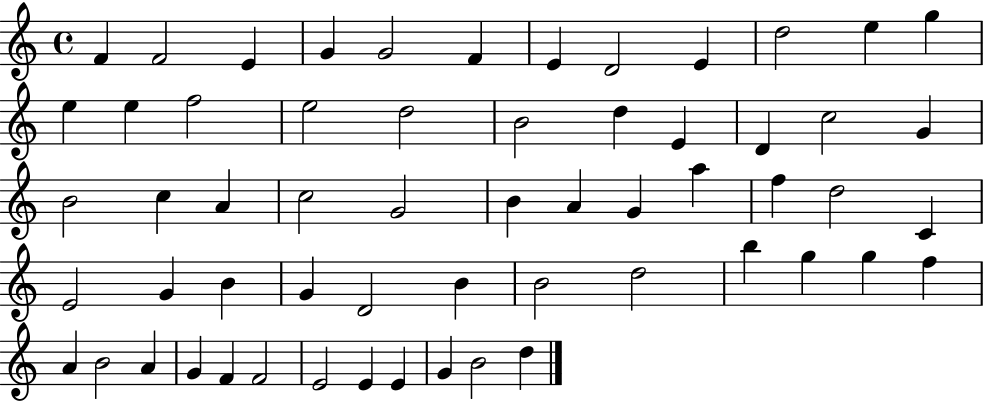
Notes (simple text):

F4/q F4/h E4/q G4/q G4/h F4/q E4/q D4/h E4/q D5/h E5/q G5/q E5/q E5/q F5/h E5/h D5/h B4/h D5/q E4/q D4/q C5/h G4/q B4/h C5/q A4/q C5/h G4/h B4/q A4/q G4/q A5/q F5/q D5/h C4/q E4/h G4/q B4/q G4/q D4/h B4/q B4/h D5/h B5/q G5/q G5/q F5/q A4/q B4/h A4/q G4/q F4/q F4/h E4/h E4/q E4/q G4/q B4/h D5/q